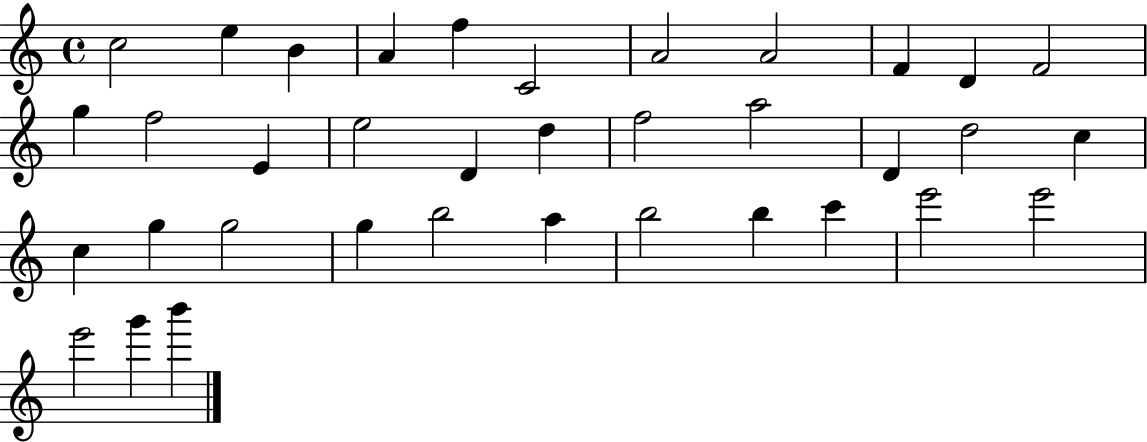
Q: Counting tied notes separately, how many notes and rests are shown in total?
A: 36